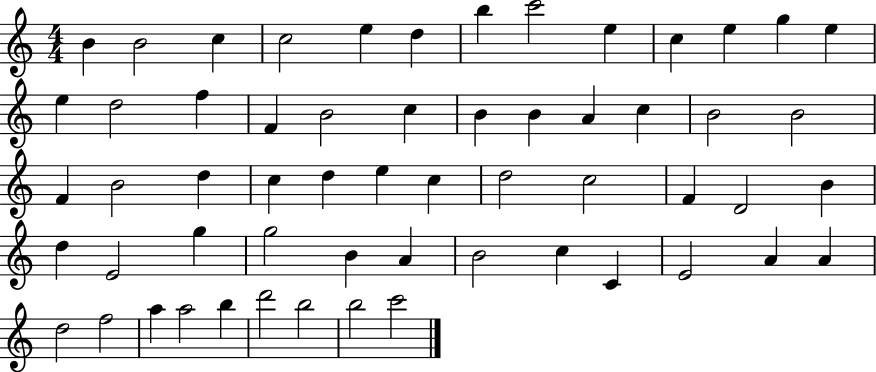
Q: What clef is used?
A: treble